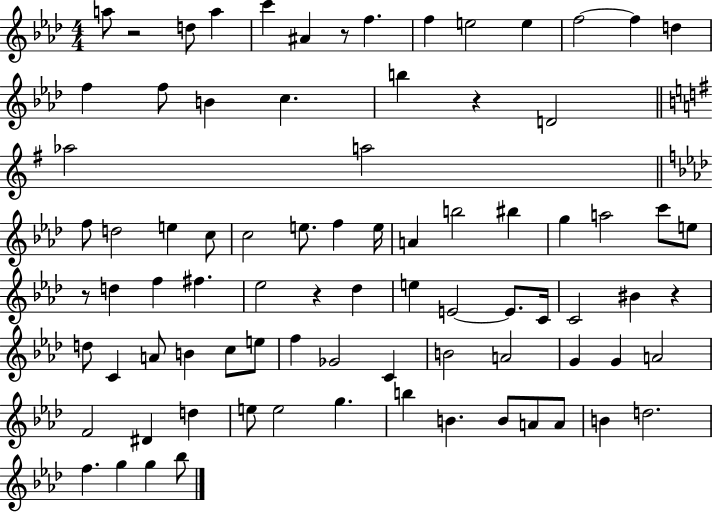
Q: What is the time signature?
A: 4/4